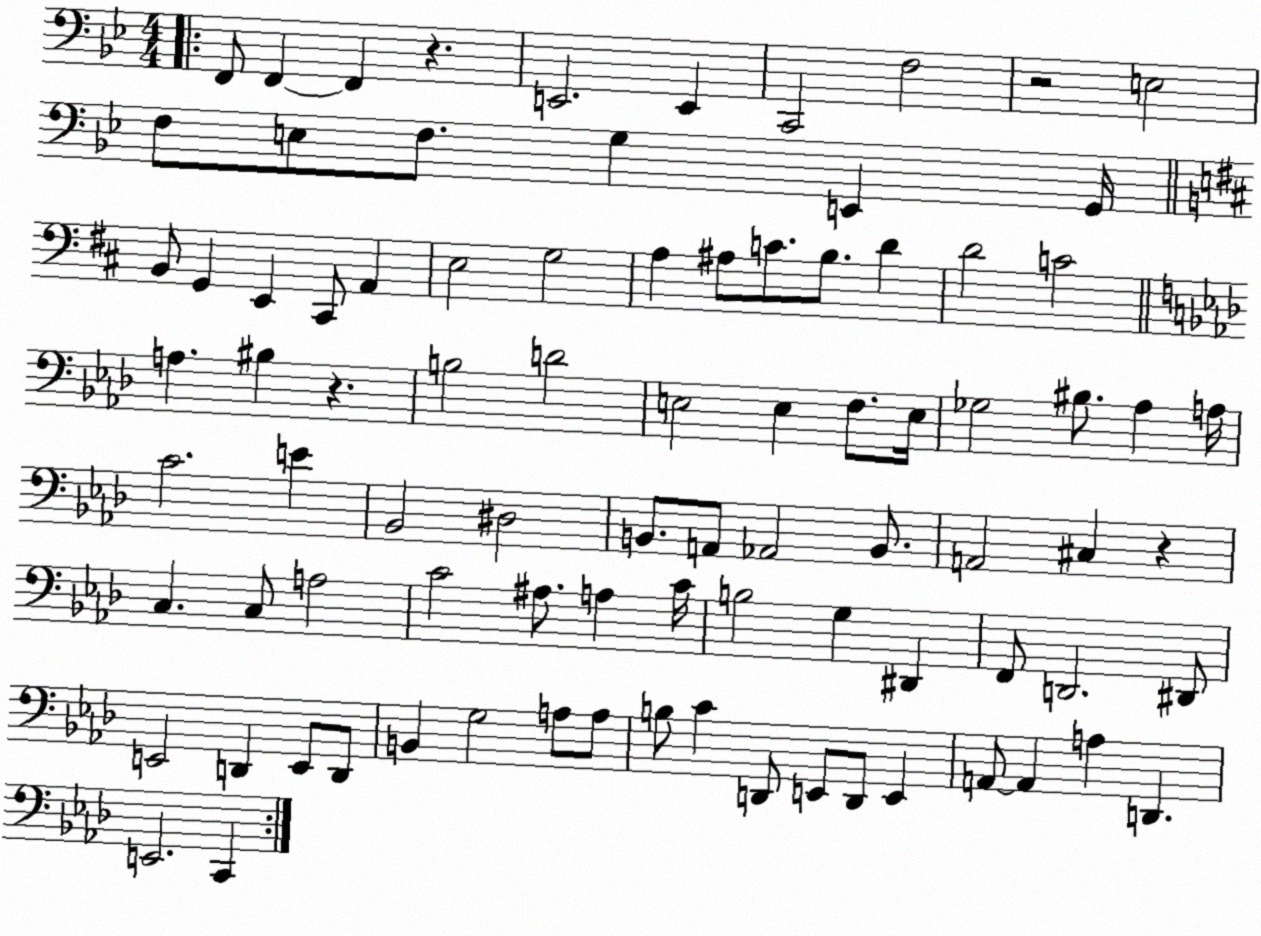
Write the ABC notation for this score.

X:1
T:
M:4/4
L:1/8
K:Bb clef=bass
|: F,, F,,2- F,,2 z3 | =E,,6 =E,,2 | C,,4 F,4 | z4 =E,4 |
F, =E, F,3/2 G,2 =E,,2 G,,/2 ||
K:D clef=bass
B,, G,,2 E,,2 C,, A,,2 | E,4 G,4 | A,2 ^A, =C3/2 B,3/2 D2 | D4 =C4 ||
K:Fm clef=bass
=A,3 ^B,2 z3 | =B,4 =D4 | =E,4 =E,2 F,3/2 =E,/2 | _G,4 ^B,3/2 A,2 =A,/2 |
C6 =E2 | B,,4 ^D,4 | =B,,3/2 =A,, _A,,4 =B,,3/2 | =A,,4 ^C,2 z2 |
C,3 C, =A,4 | C4 ^A,3/2 =A,2 C/2 | =B,4 G,2 ^D,,2 | F,, =D,,6 ^D,, |
=E,,4 =D,,2 =E,, =D,, | =B,,2 G,4 =A, =A, | =B, C2 =D,, =E,, =D,, =E,,2 | =A,,- =A,,2 =A,2 =D,,3 |
=E,,6 C,,2 :|